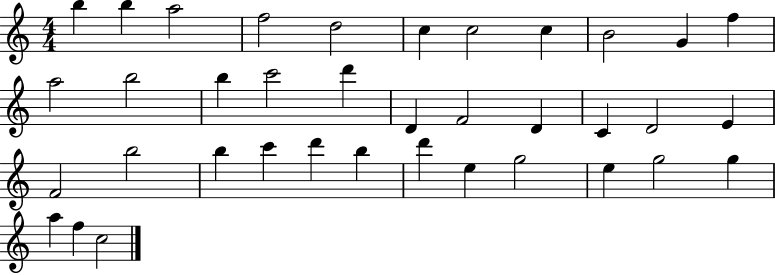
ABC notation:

X:1
T:
M:4/4
L:1/8
K:C
b2 b2 a4 | f4 d4 | c2 c4 c2 | B4 G2 f2 |
a4 b4 | b2 c'4 d'2 | D2 F4 D2 | C2 D4 E2 |
F4 b4 | b2 c'2 d'2 b2 | d'2 e2 g4 | e2 g4 g2 |
a2 f2 c4 |]